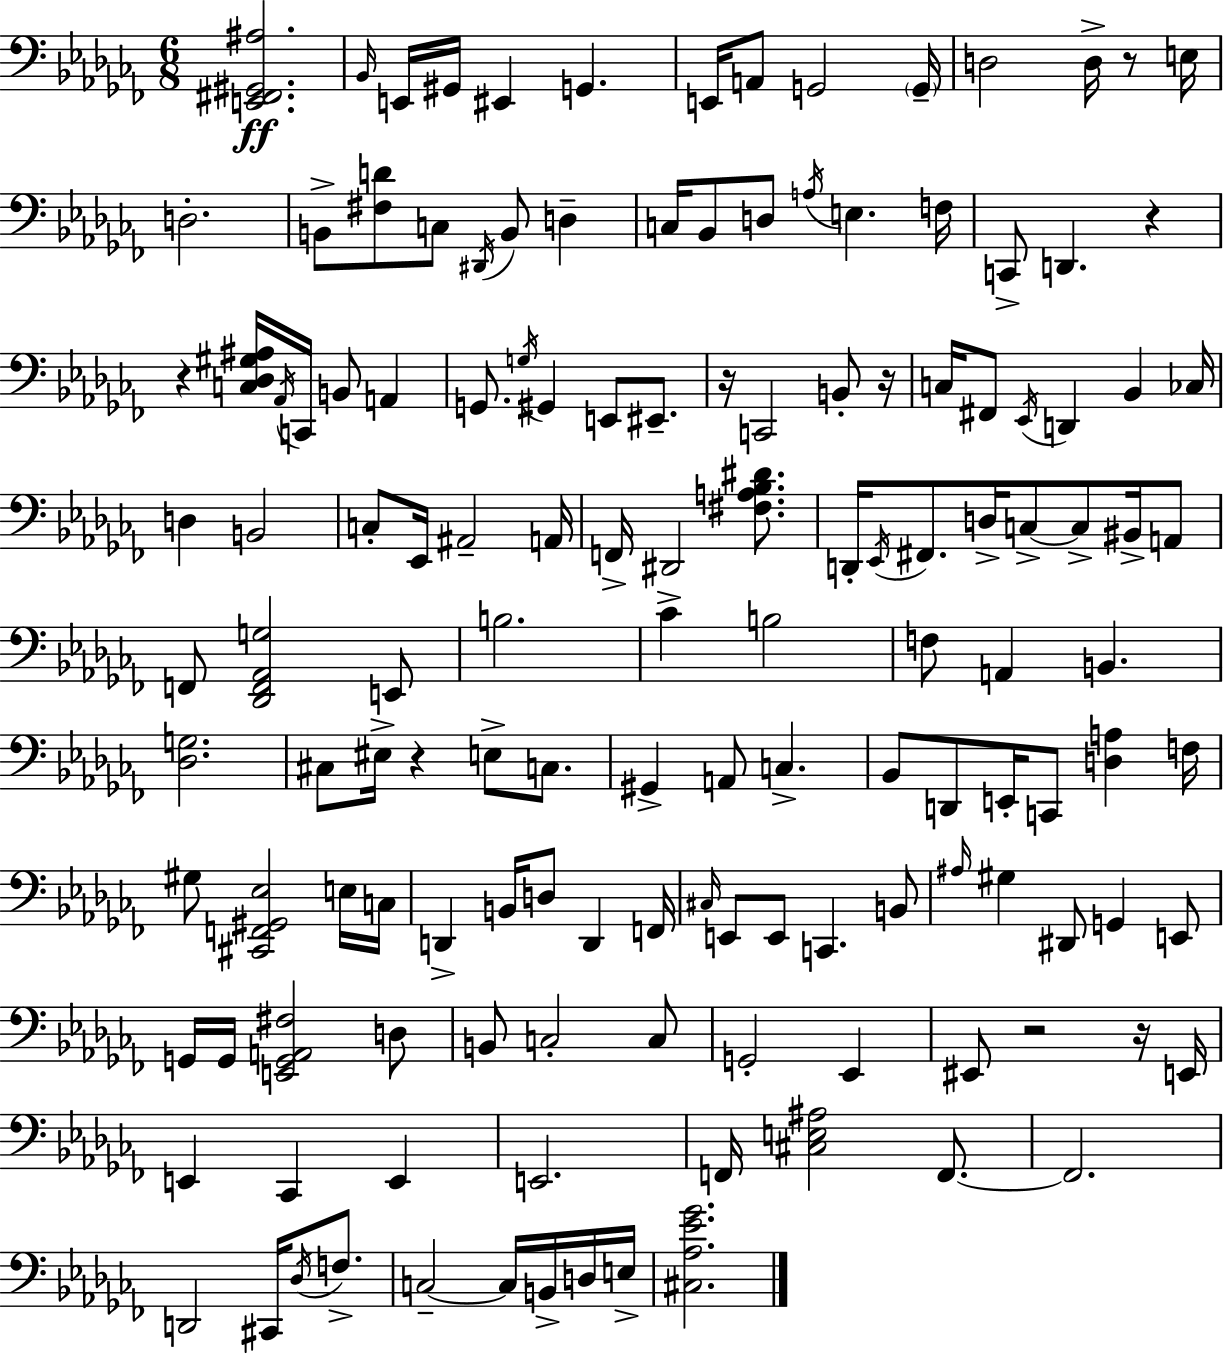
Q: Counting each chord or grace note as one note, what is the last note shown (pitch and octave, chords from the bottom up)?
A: [C#3,Ab3,Eb4,Gb4]